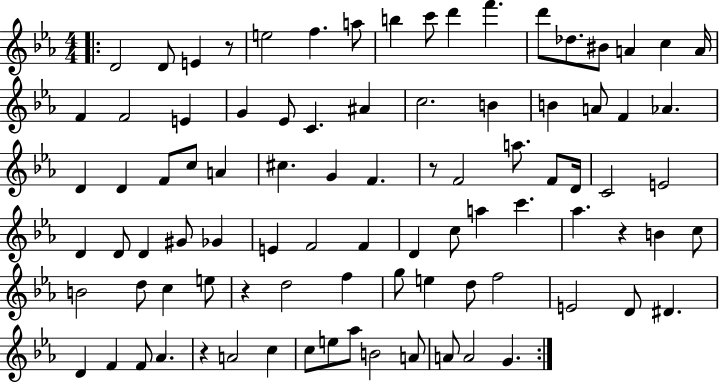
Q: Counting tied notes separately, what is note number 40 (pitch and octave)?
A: F4